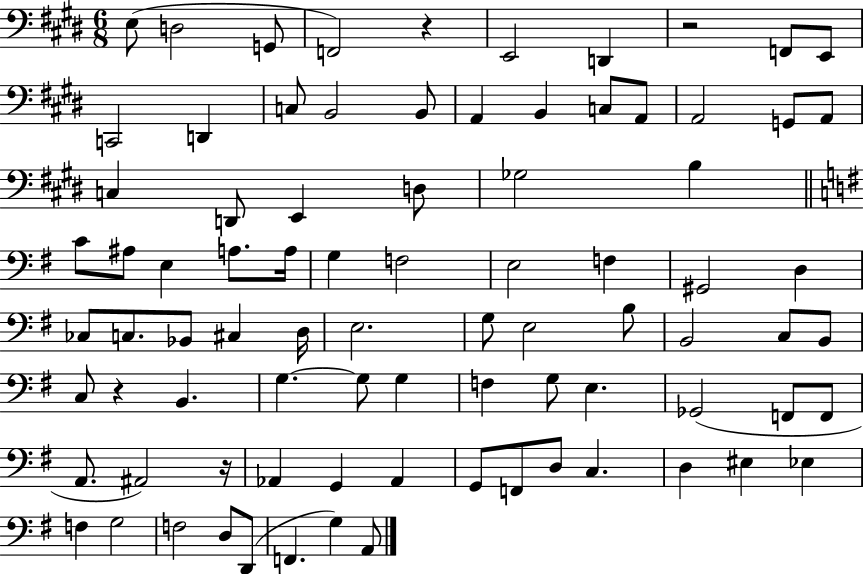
{
  \clef bass
  \numericTimeSignature
  \time 6/8
  \key e \major
  e8( d2 g,8 | f,2) r4 | e,2 d,4 | r2 f,8 e,8 | \break c,2 d,4 | c8 b,2 b,8 | a,4 b,4 c8 a,8 | a,2 g,8 a,8 | \break c4 d,8 e,4 d8 | ges2 b4 | \bar "||" \break \key g \major c'8 ais8 e4 a8. a16 | g4 f2 | e2 f4 | gis,2 d4 | \break ces8 c8. bes,8 cis4 d16 | e2. | g8 e2 b8 | b,2 c8 b,8 | \break c8 r4 b,4. | g4.~ g8 g4 | f4 g8 e4. | ges,2( f,8 f,8 | \break a,8. ais,2) r16 | aes,4 g,4 aes,4 | g,8 f,8 d8 c4. | d4 eis4 ees4 | \break f4 g2 | f2 d8 d,8( | f,4. g4) a,8 | \bar "|."
}